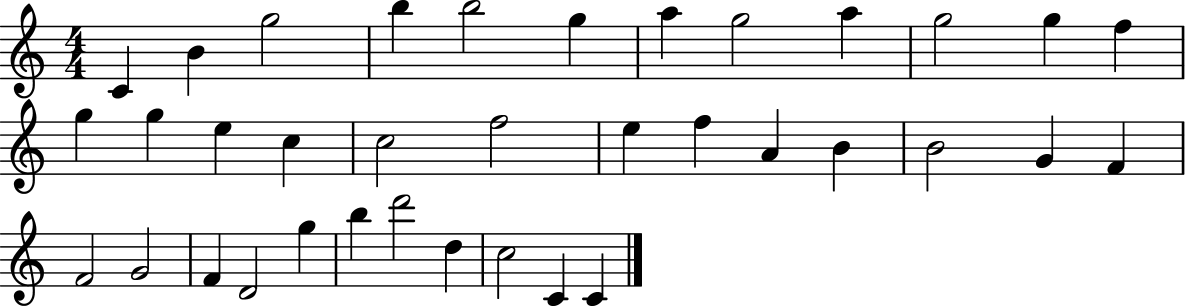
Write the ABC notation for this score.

X:1
T:
M:4/4
L:1/8
K:C
C2 B2 g4 | b2 b4 g2 | a2 g4 a2 | g4 g2 f2 |
g2 g2 e2 c2 | c4 f4 | e2 f2 A2 B2 | B4 G2 F2 |
F4 G4 | F2 D4 g2 | b2 d'4 d2 | c4 C2 C2 |]